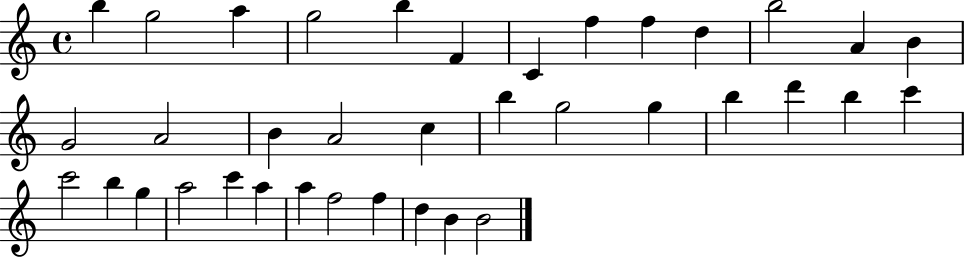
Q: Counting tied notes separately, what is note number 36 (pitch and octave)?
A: B4